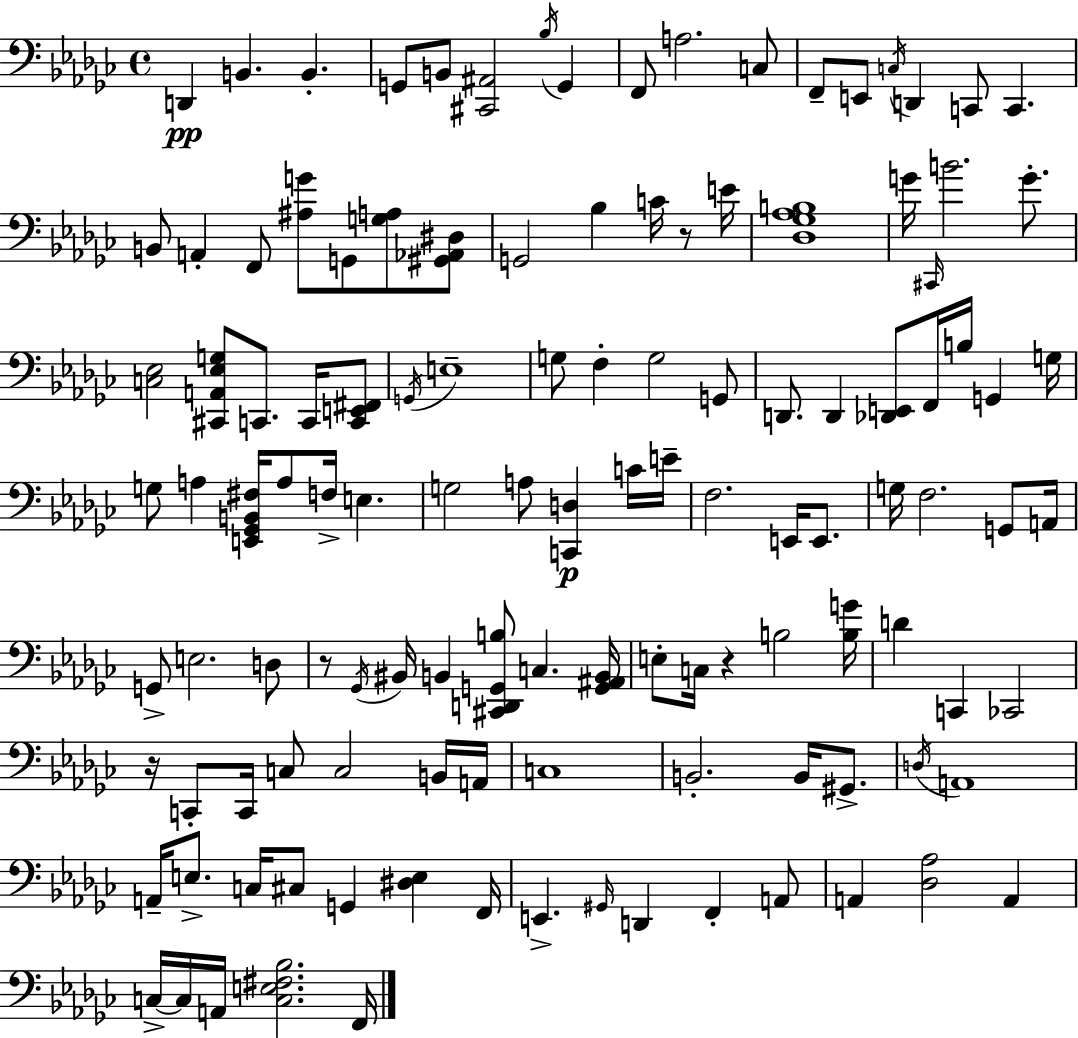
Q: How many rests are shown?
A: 4